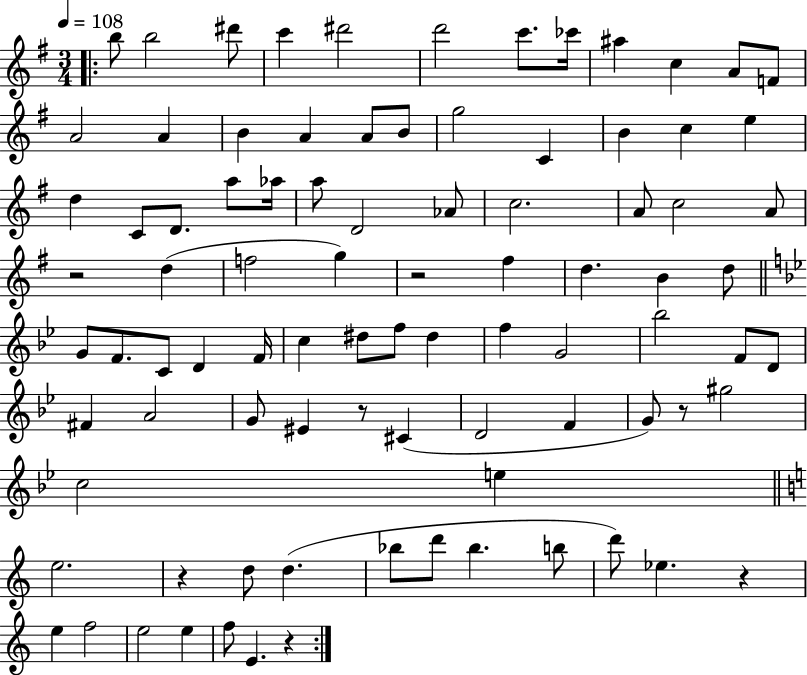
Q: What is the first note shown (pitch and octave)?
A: B5